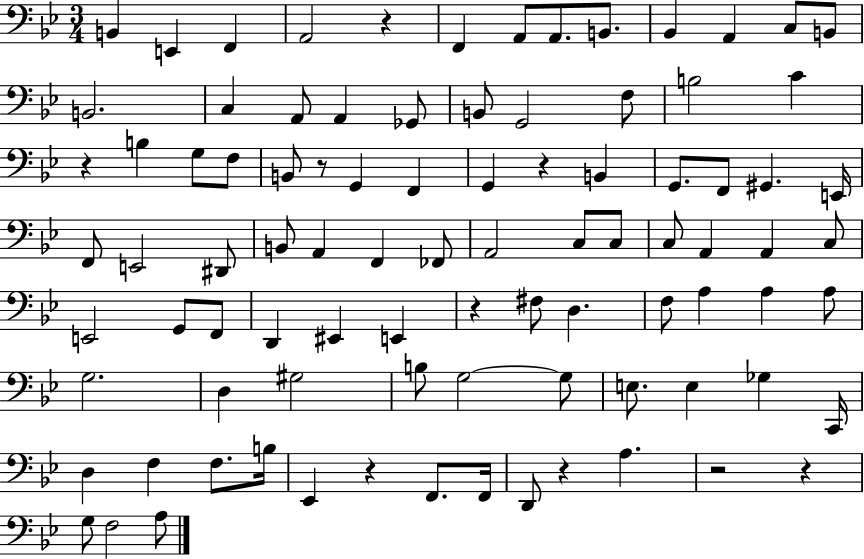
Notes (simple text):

B2/q E2/q F2/q A2/h R/q F2/q A2/e A2/e. B2/e. Bb2/q A2/q C3/e B2/e B2/h. C3/q A2/e A2/q Gb2/e B2/e G2/h F3/e B3/h C4/q R/q B3/q G3/e F3/e B2/e R/e G2/q F2/q G2/q R/q B2/q G2/e. F2/e G#2/q. E2/s F2/e E2/h D#2/e B2/e A2/q F2/q Fb2/e A2/h C3/e C3/e C3/e A2/q A2/q C3/e E2/h G2/e F2/e D2/q E#2/q E2/q R/q F#3/e D3/q. F3/e A3/q A3/q A3/e G3/h. D3/q G#3/h B3/e G3/h G3/e E3/e. E3/q Gb3/q C2/s D3/q F3/q F3/e. B3/s Eb2/q R/q F2/e. F2/s D2/e R/q A3/q. R/h R/q G3/e F3/h A3/e